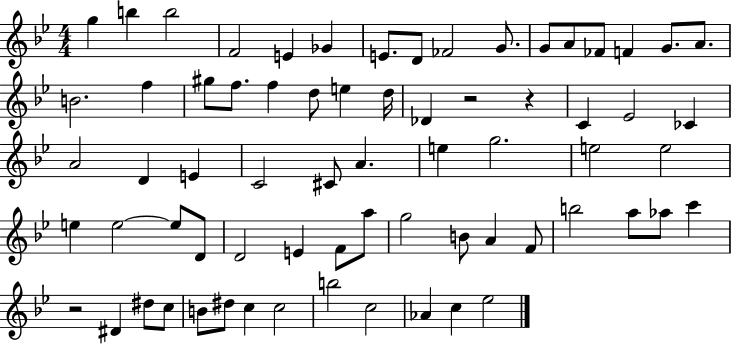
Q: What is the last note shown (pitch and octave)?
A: Eb5